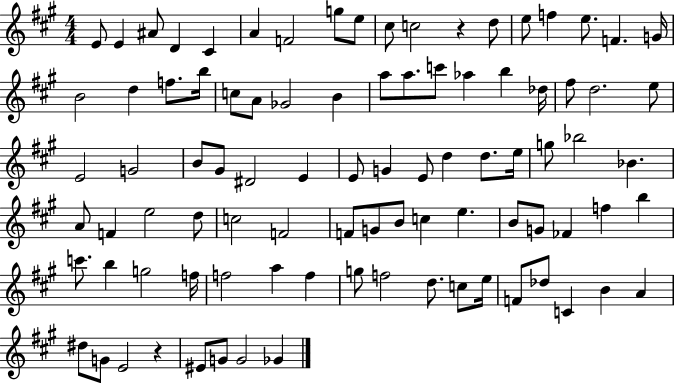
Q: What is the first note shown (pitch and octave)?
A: E4